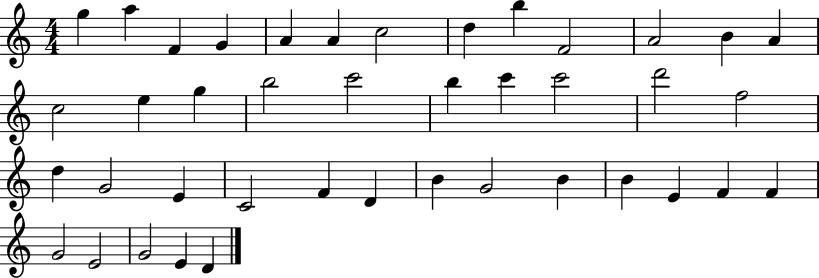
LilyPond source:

{
  \clef treble
  \numericTimeSignature
  \time 4/4
  \key c \major
  g''4 a''4 f'4 g'4 | a'4 a'4 c''2 | d''4 b''4 f'2 | a'2 b'4 a'4 | \break c''2 e''4 g''4 | b''2 c'''2 | b''4 c'''4 c'''2 | d'''2 f''2 | \break d''4 g'2 e'4 | c'2 f'4 d'4 | b'4 g'2 b'4 | b'4 e'4 f'4 f'4 | \break g'2 e'2 | g'2 e'4 d'4 | \bar "|."
}